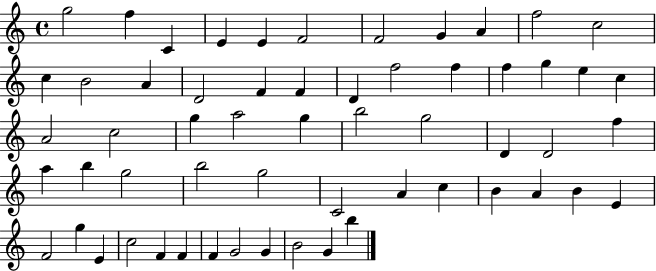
X:1
T:
M:C
L:1/8
K:C
g4 f2 C2 | E2 E2 F4 | F4 G2 A2 | f4 c4 |
c2 B4 A2 | D4 F2 F2 | D2 f4 f2 | f2 g2 e2 c2 |
A4 c4 | g2 a4 g2 | b4 g4 | D2 D4 f2 |
a2 b2 g4 | b4 g4 | C4 A2 c2 | B2 A2 B2 E2 |
F4 g2 E2 | c4 F2 F2 | F2 G4 G2 | B4 G2 b2 |]